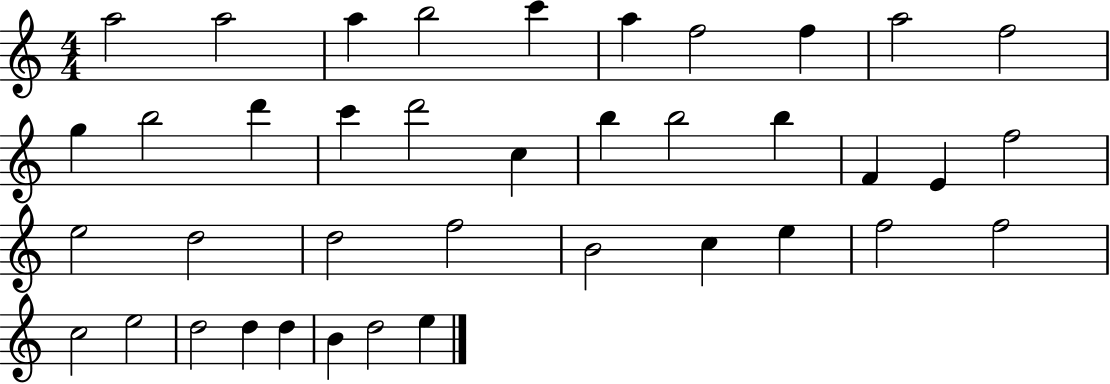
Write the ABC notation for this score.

X:1
T:
M:4/4
L:1/8
K:C
a4 a4 | a2 b4 c'2 | a2 f4 f2 | a4 f4 |
g2 b4 d'2 | c'2 d'4 c2 | b2 b4 b2 | F2 E2 f4 |
e4 d4 | d4 f4 | B4 c2 e2 | f4 f4 |
c4 e4 | d4 d2 d2 | B2 d4 e2 |]